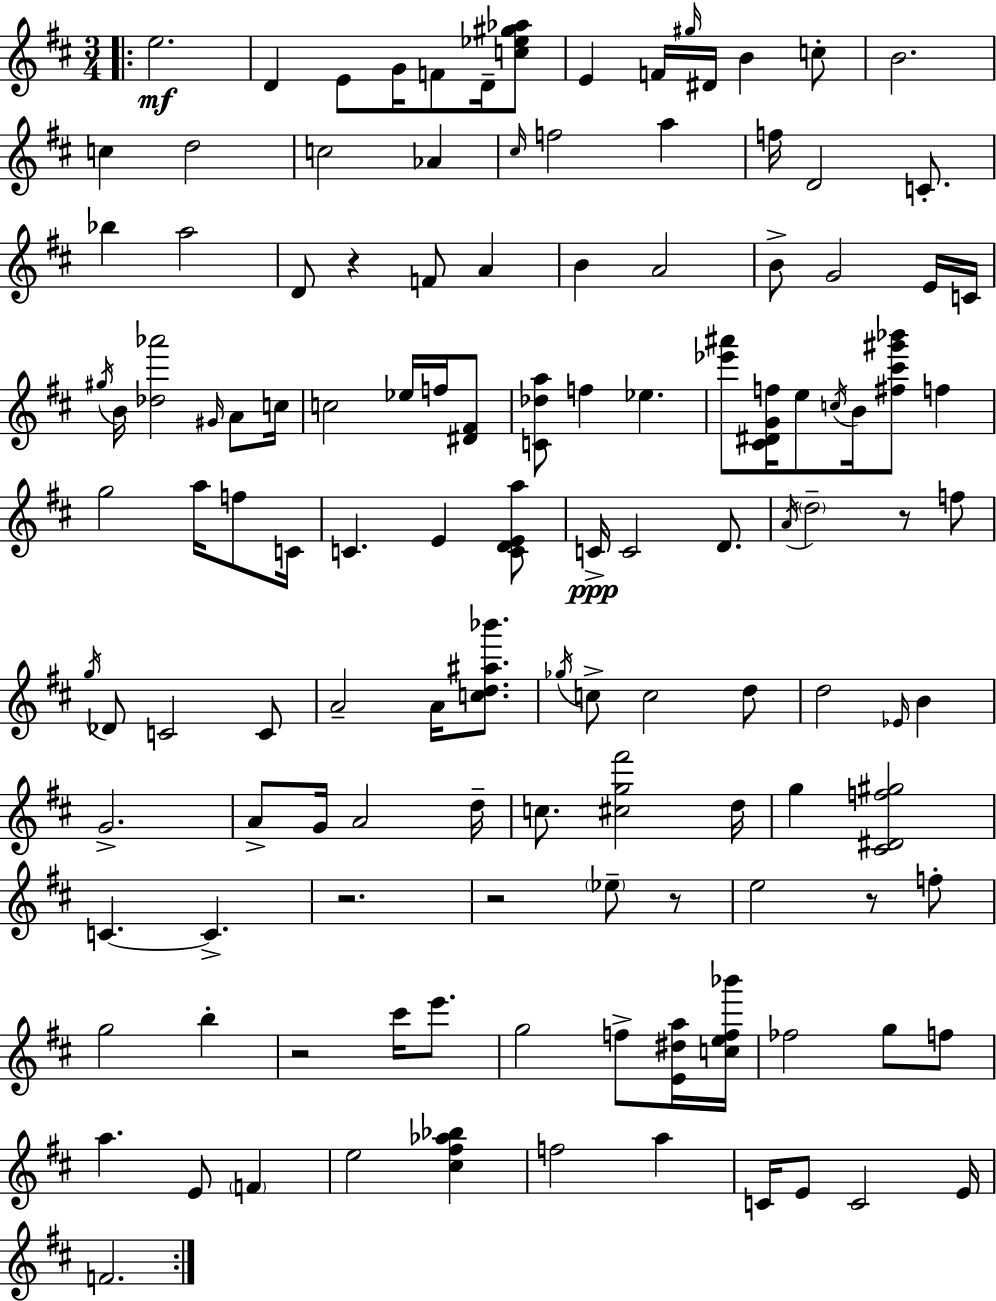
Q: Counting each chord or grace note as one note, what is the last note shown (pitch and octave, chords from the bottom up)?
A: F4